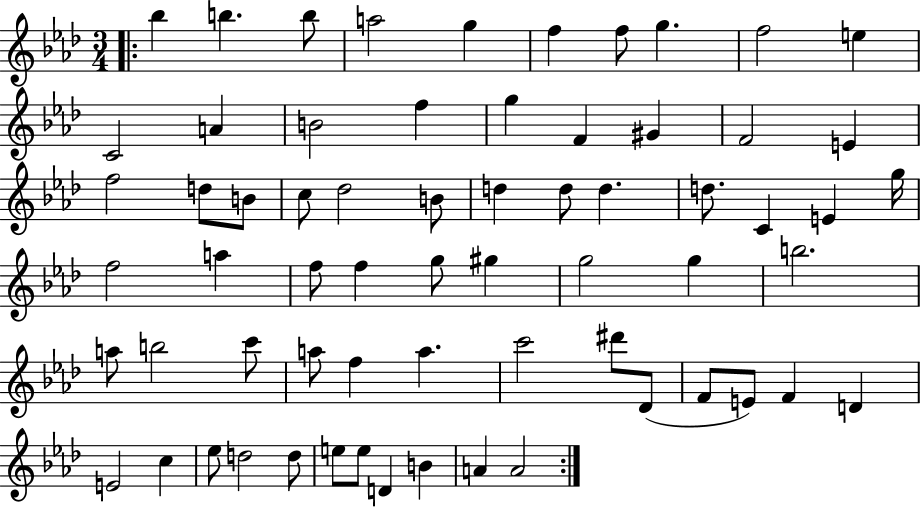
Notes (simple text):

Bb5/q B5/q. B5/e A5/h G5/q F5/q F5/e G5/q. F5/h E5/q C4/h A4/q B4/h F5/q G5/q F4/q G#4/q F4/h E4/q F5/h D5/e B4/e C5/e Db5/h B4/e D5/q D5/e D5/q. D5/e. C4/q E4/q G5/s F5/h A5/q F5/e F5/q G5/e G#5/q G5/h G5/q B5/h. A5/e B5/h C6/e A5/e F5/q A5/q. C6/h D#6/e Db4/e F4/e E4/e F4/q D4/q E4/h C5/q Eb5/e D5/h D5/e E5/e E5/e D4/q B4/q A4/q A4/h